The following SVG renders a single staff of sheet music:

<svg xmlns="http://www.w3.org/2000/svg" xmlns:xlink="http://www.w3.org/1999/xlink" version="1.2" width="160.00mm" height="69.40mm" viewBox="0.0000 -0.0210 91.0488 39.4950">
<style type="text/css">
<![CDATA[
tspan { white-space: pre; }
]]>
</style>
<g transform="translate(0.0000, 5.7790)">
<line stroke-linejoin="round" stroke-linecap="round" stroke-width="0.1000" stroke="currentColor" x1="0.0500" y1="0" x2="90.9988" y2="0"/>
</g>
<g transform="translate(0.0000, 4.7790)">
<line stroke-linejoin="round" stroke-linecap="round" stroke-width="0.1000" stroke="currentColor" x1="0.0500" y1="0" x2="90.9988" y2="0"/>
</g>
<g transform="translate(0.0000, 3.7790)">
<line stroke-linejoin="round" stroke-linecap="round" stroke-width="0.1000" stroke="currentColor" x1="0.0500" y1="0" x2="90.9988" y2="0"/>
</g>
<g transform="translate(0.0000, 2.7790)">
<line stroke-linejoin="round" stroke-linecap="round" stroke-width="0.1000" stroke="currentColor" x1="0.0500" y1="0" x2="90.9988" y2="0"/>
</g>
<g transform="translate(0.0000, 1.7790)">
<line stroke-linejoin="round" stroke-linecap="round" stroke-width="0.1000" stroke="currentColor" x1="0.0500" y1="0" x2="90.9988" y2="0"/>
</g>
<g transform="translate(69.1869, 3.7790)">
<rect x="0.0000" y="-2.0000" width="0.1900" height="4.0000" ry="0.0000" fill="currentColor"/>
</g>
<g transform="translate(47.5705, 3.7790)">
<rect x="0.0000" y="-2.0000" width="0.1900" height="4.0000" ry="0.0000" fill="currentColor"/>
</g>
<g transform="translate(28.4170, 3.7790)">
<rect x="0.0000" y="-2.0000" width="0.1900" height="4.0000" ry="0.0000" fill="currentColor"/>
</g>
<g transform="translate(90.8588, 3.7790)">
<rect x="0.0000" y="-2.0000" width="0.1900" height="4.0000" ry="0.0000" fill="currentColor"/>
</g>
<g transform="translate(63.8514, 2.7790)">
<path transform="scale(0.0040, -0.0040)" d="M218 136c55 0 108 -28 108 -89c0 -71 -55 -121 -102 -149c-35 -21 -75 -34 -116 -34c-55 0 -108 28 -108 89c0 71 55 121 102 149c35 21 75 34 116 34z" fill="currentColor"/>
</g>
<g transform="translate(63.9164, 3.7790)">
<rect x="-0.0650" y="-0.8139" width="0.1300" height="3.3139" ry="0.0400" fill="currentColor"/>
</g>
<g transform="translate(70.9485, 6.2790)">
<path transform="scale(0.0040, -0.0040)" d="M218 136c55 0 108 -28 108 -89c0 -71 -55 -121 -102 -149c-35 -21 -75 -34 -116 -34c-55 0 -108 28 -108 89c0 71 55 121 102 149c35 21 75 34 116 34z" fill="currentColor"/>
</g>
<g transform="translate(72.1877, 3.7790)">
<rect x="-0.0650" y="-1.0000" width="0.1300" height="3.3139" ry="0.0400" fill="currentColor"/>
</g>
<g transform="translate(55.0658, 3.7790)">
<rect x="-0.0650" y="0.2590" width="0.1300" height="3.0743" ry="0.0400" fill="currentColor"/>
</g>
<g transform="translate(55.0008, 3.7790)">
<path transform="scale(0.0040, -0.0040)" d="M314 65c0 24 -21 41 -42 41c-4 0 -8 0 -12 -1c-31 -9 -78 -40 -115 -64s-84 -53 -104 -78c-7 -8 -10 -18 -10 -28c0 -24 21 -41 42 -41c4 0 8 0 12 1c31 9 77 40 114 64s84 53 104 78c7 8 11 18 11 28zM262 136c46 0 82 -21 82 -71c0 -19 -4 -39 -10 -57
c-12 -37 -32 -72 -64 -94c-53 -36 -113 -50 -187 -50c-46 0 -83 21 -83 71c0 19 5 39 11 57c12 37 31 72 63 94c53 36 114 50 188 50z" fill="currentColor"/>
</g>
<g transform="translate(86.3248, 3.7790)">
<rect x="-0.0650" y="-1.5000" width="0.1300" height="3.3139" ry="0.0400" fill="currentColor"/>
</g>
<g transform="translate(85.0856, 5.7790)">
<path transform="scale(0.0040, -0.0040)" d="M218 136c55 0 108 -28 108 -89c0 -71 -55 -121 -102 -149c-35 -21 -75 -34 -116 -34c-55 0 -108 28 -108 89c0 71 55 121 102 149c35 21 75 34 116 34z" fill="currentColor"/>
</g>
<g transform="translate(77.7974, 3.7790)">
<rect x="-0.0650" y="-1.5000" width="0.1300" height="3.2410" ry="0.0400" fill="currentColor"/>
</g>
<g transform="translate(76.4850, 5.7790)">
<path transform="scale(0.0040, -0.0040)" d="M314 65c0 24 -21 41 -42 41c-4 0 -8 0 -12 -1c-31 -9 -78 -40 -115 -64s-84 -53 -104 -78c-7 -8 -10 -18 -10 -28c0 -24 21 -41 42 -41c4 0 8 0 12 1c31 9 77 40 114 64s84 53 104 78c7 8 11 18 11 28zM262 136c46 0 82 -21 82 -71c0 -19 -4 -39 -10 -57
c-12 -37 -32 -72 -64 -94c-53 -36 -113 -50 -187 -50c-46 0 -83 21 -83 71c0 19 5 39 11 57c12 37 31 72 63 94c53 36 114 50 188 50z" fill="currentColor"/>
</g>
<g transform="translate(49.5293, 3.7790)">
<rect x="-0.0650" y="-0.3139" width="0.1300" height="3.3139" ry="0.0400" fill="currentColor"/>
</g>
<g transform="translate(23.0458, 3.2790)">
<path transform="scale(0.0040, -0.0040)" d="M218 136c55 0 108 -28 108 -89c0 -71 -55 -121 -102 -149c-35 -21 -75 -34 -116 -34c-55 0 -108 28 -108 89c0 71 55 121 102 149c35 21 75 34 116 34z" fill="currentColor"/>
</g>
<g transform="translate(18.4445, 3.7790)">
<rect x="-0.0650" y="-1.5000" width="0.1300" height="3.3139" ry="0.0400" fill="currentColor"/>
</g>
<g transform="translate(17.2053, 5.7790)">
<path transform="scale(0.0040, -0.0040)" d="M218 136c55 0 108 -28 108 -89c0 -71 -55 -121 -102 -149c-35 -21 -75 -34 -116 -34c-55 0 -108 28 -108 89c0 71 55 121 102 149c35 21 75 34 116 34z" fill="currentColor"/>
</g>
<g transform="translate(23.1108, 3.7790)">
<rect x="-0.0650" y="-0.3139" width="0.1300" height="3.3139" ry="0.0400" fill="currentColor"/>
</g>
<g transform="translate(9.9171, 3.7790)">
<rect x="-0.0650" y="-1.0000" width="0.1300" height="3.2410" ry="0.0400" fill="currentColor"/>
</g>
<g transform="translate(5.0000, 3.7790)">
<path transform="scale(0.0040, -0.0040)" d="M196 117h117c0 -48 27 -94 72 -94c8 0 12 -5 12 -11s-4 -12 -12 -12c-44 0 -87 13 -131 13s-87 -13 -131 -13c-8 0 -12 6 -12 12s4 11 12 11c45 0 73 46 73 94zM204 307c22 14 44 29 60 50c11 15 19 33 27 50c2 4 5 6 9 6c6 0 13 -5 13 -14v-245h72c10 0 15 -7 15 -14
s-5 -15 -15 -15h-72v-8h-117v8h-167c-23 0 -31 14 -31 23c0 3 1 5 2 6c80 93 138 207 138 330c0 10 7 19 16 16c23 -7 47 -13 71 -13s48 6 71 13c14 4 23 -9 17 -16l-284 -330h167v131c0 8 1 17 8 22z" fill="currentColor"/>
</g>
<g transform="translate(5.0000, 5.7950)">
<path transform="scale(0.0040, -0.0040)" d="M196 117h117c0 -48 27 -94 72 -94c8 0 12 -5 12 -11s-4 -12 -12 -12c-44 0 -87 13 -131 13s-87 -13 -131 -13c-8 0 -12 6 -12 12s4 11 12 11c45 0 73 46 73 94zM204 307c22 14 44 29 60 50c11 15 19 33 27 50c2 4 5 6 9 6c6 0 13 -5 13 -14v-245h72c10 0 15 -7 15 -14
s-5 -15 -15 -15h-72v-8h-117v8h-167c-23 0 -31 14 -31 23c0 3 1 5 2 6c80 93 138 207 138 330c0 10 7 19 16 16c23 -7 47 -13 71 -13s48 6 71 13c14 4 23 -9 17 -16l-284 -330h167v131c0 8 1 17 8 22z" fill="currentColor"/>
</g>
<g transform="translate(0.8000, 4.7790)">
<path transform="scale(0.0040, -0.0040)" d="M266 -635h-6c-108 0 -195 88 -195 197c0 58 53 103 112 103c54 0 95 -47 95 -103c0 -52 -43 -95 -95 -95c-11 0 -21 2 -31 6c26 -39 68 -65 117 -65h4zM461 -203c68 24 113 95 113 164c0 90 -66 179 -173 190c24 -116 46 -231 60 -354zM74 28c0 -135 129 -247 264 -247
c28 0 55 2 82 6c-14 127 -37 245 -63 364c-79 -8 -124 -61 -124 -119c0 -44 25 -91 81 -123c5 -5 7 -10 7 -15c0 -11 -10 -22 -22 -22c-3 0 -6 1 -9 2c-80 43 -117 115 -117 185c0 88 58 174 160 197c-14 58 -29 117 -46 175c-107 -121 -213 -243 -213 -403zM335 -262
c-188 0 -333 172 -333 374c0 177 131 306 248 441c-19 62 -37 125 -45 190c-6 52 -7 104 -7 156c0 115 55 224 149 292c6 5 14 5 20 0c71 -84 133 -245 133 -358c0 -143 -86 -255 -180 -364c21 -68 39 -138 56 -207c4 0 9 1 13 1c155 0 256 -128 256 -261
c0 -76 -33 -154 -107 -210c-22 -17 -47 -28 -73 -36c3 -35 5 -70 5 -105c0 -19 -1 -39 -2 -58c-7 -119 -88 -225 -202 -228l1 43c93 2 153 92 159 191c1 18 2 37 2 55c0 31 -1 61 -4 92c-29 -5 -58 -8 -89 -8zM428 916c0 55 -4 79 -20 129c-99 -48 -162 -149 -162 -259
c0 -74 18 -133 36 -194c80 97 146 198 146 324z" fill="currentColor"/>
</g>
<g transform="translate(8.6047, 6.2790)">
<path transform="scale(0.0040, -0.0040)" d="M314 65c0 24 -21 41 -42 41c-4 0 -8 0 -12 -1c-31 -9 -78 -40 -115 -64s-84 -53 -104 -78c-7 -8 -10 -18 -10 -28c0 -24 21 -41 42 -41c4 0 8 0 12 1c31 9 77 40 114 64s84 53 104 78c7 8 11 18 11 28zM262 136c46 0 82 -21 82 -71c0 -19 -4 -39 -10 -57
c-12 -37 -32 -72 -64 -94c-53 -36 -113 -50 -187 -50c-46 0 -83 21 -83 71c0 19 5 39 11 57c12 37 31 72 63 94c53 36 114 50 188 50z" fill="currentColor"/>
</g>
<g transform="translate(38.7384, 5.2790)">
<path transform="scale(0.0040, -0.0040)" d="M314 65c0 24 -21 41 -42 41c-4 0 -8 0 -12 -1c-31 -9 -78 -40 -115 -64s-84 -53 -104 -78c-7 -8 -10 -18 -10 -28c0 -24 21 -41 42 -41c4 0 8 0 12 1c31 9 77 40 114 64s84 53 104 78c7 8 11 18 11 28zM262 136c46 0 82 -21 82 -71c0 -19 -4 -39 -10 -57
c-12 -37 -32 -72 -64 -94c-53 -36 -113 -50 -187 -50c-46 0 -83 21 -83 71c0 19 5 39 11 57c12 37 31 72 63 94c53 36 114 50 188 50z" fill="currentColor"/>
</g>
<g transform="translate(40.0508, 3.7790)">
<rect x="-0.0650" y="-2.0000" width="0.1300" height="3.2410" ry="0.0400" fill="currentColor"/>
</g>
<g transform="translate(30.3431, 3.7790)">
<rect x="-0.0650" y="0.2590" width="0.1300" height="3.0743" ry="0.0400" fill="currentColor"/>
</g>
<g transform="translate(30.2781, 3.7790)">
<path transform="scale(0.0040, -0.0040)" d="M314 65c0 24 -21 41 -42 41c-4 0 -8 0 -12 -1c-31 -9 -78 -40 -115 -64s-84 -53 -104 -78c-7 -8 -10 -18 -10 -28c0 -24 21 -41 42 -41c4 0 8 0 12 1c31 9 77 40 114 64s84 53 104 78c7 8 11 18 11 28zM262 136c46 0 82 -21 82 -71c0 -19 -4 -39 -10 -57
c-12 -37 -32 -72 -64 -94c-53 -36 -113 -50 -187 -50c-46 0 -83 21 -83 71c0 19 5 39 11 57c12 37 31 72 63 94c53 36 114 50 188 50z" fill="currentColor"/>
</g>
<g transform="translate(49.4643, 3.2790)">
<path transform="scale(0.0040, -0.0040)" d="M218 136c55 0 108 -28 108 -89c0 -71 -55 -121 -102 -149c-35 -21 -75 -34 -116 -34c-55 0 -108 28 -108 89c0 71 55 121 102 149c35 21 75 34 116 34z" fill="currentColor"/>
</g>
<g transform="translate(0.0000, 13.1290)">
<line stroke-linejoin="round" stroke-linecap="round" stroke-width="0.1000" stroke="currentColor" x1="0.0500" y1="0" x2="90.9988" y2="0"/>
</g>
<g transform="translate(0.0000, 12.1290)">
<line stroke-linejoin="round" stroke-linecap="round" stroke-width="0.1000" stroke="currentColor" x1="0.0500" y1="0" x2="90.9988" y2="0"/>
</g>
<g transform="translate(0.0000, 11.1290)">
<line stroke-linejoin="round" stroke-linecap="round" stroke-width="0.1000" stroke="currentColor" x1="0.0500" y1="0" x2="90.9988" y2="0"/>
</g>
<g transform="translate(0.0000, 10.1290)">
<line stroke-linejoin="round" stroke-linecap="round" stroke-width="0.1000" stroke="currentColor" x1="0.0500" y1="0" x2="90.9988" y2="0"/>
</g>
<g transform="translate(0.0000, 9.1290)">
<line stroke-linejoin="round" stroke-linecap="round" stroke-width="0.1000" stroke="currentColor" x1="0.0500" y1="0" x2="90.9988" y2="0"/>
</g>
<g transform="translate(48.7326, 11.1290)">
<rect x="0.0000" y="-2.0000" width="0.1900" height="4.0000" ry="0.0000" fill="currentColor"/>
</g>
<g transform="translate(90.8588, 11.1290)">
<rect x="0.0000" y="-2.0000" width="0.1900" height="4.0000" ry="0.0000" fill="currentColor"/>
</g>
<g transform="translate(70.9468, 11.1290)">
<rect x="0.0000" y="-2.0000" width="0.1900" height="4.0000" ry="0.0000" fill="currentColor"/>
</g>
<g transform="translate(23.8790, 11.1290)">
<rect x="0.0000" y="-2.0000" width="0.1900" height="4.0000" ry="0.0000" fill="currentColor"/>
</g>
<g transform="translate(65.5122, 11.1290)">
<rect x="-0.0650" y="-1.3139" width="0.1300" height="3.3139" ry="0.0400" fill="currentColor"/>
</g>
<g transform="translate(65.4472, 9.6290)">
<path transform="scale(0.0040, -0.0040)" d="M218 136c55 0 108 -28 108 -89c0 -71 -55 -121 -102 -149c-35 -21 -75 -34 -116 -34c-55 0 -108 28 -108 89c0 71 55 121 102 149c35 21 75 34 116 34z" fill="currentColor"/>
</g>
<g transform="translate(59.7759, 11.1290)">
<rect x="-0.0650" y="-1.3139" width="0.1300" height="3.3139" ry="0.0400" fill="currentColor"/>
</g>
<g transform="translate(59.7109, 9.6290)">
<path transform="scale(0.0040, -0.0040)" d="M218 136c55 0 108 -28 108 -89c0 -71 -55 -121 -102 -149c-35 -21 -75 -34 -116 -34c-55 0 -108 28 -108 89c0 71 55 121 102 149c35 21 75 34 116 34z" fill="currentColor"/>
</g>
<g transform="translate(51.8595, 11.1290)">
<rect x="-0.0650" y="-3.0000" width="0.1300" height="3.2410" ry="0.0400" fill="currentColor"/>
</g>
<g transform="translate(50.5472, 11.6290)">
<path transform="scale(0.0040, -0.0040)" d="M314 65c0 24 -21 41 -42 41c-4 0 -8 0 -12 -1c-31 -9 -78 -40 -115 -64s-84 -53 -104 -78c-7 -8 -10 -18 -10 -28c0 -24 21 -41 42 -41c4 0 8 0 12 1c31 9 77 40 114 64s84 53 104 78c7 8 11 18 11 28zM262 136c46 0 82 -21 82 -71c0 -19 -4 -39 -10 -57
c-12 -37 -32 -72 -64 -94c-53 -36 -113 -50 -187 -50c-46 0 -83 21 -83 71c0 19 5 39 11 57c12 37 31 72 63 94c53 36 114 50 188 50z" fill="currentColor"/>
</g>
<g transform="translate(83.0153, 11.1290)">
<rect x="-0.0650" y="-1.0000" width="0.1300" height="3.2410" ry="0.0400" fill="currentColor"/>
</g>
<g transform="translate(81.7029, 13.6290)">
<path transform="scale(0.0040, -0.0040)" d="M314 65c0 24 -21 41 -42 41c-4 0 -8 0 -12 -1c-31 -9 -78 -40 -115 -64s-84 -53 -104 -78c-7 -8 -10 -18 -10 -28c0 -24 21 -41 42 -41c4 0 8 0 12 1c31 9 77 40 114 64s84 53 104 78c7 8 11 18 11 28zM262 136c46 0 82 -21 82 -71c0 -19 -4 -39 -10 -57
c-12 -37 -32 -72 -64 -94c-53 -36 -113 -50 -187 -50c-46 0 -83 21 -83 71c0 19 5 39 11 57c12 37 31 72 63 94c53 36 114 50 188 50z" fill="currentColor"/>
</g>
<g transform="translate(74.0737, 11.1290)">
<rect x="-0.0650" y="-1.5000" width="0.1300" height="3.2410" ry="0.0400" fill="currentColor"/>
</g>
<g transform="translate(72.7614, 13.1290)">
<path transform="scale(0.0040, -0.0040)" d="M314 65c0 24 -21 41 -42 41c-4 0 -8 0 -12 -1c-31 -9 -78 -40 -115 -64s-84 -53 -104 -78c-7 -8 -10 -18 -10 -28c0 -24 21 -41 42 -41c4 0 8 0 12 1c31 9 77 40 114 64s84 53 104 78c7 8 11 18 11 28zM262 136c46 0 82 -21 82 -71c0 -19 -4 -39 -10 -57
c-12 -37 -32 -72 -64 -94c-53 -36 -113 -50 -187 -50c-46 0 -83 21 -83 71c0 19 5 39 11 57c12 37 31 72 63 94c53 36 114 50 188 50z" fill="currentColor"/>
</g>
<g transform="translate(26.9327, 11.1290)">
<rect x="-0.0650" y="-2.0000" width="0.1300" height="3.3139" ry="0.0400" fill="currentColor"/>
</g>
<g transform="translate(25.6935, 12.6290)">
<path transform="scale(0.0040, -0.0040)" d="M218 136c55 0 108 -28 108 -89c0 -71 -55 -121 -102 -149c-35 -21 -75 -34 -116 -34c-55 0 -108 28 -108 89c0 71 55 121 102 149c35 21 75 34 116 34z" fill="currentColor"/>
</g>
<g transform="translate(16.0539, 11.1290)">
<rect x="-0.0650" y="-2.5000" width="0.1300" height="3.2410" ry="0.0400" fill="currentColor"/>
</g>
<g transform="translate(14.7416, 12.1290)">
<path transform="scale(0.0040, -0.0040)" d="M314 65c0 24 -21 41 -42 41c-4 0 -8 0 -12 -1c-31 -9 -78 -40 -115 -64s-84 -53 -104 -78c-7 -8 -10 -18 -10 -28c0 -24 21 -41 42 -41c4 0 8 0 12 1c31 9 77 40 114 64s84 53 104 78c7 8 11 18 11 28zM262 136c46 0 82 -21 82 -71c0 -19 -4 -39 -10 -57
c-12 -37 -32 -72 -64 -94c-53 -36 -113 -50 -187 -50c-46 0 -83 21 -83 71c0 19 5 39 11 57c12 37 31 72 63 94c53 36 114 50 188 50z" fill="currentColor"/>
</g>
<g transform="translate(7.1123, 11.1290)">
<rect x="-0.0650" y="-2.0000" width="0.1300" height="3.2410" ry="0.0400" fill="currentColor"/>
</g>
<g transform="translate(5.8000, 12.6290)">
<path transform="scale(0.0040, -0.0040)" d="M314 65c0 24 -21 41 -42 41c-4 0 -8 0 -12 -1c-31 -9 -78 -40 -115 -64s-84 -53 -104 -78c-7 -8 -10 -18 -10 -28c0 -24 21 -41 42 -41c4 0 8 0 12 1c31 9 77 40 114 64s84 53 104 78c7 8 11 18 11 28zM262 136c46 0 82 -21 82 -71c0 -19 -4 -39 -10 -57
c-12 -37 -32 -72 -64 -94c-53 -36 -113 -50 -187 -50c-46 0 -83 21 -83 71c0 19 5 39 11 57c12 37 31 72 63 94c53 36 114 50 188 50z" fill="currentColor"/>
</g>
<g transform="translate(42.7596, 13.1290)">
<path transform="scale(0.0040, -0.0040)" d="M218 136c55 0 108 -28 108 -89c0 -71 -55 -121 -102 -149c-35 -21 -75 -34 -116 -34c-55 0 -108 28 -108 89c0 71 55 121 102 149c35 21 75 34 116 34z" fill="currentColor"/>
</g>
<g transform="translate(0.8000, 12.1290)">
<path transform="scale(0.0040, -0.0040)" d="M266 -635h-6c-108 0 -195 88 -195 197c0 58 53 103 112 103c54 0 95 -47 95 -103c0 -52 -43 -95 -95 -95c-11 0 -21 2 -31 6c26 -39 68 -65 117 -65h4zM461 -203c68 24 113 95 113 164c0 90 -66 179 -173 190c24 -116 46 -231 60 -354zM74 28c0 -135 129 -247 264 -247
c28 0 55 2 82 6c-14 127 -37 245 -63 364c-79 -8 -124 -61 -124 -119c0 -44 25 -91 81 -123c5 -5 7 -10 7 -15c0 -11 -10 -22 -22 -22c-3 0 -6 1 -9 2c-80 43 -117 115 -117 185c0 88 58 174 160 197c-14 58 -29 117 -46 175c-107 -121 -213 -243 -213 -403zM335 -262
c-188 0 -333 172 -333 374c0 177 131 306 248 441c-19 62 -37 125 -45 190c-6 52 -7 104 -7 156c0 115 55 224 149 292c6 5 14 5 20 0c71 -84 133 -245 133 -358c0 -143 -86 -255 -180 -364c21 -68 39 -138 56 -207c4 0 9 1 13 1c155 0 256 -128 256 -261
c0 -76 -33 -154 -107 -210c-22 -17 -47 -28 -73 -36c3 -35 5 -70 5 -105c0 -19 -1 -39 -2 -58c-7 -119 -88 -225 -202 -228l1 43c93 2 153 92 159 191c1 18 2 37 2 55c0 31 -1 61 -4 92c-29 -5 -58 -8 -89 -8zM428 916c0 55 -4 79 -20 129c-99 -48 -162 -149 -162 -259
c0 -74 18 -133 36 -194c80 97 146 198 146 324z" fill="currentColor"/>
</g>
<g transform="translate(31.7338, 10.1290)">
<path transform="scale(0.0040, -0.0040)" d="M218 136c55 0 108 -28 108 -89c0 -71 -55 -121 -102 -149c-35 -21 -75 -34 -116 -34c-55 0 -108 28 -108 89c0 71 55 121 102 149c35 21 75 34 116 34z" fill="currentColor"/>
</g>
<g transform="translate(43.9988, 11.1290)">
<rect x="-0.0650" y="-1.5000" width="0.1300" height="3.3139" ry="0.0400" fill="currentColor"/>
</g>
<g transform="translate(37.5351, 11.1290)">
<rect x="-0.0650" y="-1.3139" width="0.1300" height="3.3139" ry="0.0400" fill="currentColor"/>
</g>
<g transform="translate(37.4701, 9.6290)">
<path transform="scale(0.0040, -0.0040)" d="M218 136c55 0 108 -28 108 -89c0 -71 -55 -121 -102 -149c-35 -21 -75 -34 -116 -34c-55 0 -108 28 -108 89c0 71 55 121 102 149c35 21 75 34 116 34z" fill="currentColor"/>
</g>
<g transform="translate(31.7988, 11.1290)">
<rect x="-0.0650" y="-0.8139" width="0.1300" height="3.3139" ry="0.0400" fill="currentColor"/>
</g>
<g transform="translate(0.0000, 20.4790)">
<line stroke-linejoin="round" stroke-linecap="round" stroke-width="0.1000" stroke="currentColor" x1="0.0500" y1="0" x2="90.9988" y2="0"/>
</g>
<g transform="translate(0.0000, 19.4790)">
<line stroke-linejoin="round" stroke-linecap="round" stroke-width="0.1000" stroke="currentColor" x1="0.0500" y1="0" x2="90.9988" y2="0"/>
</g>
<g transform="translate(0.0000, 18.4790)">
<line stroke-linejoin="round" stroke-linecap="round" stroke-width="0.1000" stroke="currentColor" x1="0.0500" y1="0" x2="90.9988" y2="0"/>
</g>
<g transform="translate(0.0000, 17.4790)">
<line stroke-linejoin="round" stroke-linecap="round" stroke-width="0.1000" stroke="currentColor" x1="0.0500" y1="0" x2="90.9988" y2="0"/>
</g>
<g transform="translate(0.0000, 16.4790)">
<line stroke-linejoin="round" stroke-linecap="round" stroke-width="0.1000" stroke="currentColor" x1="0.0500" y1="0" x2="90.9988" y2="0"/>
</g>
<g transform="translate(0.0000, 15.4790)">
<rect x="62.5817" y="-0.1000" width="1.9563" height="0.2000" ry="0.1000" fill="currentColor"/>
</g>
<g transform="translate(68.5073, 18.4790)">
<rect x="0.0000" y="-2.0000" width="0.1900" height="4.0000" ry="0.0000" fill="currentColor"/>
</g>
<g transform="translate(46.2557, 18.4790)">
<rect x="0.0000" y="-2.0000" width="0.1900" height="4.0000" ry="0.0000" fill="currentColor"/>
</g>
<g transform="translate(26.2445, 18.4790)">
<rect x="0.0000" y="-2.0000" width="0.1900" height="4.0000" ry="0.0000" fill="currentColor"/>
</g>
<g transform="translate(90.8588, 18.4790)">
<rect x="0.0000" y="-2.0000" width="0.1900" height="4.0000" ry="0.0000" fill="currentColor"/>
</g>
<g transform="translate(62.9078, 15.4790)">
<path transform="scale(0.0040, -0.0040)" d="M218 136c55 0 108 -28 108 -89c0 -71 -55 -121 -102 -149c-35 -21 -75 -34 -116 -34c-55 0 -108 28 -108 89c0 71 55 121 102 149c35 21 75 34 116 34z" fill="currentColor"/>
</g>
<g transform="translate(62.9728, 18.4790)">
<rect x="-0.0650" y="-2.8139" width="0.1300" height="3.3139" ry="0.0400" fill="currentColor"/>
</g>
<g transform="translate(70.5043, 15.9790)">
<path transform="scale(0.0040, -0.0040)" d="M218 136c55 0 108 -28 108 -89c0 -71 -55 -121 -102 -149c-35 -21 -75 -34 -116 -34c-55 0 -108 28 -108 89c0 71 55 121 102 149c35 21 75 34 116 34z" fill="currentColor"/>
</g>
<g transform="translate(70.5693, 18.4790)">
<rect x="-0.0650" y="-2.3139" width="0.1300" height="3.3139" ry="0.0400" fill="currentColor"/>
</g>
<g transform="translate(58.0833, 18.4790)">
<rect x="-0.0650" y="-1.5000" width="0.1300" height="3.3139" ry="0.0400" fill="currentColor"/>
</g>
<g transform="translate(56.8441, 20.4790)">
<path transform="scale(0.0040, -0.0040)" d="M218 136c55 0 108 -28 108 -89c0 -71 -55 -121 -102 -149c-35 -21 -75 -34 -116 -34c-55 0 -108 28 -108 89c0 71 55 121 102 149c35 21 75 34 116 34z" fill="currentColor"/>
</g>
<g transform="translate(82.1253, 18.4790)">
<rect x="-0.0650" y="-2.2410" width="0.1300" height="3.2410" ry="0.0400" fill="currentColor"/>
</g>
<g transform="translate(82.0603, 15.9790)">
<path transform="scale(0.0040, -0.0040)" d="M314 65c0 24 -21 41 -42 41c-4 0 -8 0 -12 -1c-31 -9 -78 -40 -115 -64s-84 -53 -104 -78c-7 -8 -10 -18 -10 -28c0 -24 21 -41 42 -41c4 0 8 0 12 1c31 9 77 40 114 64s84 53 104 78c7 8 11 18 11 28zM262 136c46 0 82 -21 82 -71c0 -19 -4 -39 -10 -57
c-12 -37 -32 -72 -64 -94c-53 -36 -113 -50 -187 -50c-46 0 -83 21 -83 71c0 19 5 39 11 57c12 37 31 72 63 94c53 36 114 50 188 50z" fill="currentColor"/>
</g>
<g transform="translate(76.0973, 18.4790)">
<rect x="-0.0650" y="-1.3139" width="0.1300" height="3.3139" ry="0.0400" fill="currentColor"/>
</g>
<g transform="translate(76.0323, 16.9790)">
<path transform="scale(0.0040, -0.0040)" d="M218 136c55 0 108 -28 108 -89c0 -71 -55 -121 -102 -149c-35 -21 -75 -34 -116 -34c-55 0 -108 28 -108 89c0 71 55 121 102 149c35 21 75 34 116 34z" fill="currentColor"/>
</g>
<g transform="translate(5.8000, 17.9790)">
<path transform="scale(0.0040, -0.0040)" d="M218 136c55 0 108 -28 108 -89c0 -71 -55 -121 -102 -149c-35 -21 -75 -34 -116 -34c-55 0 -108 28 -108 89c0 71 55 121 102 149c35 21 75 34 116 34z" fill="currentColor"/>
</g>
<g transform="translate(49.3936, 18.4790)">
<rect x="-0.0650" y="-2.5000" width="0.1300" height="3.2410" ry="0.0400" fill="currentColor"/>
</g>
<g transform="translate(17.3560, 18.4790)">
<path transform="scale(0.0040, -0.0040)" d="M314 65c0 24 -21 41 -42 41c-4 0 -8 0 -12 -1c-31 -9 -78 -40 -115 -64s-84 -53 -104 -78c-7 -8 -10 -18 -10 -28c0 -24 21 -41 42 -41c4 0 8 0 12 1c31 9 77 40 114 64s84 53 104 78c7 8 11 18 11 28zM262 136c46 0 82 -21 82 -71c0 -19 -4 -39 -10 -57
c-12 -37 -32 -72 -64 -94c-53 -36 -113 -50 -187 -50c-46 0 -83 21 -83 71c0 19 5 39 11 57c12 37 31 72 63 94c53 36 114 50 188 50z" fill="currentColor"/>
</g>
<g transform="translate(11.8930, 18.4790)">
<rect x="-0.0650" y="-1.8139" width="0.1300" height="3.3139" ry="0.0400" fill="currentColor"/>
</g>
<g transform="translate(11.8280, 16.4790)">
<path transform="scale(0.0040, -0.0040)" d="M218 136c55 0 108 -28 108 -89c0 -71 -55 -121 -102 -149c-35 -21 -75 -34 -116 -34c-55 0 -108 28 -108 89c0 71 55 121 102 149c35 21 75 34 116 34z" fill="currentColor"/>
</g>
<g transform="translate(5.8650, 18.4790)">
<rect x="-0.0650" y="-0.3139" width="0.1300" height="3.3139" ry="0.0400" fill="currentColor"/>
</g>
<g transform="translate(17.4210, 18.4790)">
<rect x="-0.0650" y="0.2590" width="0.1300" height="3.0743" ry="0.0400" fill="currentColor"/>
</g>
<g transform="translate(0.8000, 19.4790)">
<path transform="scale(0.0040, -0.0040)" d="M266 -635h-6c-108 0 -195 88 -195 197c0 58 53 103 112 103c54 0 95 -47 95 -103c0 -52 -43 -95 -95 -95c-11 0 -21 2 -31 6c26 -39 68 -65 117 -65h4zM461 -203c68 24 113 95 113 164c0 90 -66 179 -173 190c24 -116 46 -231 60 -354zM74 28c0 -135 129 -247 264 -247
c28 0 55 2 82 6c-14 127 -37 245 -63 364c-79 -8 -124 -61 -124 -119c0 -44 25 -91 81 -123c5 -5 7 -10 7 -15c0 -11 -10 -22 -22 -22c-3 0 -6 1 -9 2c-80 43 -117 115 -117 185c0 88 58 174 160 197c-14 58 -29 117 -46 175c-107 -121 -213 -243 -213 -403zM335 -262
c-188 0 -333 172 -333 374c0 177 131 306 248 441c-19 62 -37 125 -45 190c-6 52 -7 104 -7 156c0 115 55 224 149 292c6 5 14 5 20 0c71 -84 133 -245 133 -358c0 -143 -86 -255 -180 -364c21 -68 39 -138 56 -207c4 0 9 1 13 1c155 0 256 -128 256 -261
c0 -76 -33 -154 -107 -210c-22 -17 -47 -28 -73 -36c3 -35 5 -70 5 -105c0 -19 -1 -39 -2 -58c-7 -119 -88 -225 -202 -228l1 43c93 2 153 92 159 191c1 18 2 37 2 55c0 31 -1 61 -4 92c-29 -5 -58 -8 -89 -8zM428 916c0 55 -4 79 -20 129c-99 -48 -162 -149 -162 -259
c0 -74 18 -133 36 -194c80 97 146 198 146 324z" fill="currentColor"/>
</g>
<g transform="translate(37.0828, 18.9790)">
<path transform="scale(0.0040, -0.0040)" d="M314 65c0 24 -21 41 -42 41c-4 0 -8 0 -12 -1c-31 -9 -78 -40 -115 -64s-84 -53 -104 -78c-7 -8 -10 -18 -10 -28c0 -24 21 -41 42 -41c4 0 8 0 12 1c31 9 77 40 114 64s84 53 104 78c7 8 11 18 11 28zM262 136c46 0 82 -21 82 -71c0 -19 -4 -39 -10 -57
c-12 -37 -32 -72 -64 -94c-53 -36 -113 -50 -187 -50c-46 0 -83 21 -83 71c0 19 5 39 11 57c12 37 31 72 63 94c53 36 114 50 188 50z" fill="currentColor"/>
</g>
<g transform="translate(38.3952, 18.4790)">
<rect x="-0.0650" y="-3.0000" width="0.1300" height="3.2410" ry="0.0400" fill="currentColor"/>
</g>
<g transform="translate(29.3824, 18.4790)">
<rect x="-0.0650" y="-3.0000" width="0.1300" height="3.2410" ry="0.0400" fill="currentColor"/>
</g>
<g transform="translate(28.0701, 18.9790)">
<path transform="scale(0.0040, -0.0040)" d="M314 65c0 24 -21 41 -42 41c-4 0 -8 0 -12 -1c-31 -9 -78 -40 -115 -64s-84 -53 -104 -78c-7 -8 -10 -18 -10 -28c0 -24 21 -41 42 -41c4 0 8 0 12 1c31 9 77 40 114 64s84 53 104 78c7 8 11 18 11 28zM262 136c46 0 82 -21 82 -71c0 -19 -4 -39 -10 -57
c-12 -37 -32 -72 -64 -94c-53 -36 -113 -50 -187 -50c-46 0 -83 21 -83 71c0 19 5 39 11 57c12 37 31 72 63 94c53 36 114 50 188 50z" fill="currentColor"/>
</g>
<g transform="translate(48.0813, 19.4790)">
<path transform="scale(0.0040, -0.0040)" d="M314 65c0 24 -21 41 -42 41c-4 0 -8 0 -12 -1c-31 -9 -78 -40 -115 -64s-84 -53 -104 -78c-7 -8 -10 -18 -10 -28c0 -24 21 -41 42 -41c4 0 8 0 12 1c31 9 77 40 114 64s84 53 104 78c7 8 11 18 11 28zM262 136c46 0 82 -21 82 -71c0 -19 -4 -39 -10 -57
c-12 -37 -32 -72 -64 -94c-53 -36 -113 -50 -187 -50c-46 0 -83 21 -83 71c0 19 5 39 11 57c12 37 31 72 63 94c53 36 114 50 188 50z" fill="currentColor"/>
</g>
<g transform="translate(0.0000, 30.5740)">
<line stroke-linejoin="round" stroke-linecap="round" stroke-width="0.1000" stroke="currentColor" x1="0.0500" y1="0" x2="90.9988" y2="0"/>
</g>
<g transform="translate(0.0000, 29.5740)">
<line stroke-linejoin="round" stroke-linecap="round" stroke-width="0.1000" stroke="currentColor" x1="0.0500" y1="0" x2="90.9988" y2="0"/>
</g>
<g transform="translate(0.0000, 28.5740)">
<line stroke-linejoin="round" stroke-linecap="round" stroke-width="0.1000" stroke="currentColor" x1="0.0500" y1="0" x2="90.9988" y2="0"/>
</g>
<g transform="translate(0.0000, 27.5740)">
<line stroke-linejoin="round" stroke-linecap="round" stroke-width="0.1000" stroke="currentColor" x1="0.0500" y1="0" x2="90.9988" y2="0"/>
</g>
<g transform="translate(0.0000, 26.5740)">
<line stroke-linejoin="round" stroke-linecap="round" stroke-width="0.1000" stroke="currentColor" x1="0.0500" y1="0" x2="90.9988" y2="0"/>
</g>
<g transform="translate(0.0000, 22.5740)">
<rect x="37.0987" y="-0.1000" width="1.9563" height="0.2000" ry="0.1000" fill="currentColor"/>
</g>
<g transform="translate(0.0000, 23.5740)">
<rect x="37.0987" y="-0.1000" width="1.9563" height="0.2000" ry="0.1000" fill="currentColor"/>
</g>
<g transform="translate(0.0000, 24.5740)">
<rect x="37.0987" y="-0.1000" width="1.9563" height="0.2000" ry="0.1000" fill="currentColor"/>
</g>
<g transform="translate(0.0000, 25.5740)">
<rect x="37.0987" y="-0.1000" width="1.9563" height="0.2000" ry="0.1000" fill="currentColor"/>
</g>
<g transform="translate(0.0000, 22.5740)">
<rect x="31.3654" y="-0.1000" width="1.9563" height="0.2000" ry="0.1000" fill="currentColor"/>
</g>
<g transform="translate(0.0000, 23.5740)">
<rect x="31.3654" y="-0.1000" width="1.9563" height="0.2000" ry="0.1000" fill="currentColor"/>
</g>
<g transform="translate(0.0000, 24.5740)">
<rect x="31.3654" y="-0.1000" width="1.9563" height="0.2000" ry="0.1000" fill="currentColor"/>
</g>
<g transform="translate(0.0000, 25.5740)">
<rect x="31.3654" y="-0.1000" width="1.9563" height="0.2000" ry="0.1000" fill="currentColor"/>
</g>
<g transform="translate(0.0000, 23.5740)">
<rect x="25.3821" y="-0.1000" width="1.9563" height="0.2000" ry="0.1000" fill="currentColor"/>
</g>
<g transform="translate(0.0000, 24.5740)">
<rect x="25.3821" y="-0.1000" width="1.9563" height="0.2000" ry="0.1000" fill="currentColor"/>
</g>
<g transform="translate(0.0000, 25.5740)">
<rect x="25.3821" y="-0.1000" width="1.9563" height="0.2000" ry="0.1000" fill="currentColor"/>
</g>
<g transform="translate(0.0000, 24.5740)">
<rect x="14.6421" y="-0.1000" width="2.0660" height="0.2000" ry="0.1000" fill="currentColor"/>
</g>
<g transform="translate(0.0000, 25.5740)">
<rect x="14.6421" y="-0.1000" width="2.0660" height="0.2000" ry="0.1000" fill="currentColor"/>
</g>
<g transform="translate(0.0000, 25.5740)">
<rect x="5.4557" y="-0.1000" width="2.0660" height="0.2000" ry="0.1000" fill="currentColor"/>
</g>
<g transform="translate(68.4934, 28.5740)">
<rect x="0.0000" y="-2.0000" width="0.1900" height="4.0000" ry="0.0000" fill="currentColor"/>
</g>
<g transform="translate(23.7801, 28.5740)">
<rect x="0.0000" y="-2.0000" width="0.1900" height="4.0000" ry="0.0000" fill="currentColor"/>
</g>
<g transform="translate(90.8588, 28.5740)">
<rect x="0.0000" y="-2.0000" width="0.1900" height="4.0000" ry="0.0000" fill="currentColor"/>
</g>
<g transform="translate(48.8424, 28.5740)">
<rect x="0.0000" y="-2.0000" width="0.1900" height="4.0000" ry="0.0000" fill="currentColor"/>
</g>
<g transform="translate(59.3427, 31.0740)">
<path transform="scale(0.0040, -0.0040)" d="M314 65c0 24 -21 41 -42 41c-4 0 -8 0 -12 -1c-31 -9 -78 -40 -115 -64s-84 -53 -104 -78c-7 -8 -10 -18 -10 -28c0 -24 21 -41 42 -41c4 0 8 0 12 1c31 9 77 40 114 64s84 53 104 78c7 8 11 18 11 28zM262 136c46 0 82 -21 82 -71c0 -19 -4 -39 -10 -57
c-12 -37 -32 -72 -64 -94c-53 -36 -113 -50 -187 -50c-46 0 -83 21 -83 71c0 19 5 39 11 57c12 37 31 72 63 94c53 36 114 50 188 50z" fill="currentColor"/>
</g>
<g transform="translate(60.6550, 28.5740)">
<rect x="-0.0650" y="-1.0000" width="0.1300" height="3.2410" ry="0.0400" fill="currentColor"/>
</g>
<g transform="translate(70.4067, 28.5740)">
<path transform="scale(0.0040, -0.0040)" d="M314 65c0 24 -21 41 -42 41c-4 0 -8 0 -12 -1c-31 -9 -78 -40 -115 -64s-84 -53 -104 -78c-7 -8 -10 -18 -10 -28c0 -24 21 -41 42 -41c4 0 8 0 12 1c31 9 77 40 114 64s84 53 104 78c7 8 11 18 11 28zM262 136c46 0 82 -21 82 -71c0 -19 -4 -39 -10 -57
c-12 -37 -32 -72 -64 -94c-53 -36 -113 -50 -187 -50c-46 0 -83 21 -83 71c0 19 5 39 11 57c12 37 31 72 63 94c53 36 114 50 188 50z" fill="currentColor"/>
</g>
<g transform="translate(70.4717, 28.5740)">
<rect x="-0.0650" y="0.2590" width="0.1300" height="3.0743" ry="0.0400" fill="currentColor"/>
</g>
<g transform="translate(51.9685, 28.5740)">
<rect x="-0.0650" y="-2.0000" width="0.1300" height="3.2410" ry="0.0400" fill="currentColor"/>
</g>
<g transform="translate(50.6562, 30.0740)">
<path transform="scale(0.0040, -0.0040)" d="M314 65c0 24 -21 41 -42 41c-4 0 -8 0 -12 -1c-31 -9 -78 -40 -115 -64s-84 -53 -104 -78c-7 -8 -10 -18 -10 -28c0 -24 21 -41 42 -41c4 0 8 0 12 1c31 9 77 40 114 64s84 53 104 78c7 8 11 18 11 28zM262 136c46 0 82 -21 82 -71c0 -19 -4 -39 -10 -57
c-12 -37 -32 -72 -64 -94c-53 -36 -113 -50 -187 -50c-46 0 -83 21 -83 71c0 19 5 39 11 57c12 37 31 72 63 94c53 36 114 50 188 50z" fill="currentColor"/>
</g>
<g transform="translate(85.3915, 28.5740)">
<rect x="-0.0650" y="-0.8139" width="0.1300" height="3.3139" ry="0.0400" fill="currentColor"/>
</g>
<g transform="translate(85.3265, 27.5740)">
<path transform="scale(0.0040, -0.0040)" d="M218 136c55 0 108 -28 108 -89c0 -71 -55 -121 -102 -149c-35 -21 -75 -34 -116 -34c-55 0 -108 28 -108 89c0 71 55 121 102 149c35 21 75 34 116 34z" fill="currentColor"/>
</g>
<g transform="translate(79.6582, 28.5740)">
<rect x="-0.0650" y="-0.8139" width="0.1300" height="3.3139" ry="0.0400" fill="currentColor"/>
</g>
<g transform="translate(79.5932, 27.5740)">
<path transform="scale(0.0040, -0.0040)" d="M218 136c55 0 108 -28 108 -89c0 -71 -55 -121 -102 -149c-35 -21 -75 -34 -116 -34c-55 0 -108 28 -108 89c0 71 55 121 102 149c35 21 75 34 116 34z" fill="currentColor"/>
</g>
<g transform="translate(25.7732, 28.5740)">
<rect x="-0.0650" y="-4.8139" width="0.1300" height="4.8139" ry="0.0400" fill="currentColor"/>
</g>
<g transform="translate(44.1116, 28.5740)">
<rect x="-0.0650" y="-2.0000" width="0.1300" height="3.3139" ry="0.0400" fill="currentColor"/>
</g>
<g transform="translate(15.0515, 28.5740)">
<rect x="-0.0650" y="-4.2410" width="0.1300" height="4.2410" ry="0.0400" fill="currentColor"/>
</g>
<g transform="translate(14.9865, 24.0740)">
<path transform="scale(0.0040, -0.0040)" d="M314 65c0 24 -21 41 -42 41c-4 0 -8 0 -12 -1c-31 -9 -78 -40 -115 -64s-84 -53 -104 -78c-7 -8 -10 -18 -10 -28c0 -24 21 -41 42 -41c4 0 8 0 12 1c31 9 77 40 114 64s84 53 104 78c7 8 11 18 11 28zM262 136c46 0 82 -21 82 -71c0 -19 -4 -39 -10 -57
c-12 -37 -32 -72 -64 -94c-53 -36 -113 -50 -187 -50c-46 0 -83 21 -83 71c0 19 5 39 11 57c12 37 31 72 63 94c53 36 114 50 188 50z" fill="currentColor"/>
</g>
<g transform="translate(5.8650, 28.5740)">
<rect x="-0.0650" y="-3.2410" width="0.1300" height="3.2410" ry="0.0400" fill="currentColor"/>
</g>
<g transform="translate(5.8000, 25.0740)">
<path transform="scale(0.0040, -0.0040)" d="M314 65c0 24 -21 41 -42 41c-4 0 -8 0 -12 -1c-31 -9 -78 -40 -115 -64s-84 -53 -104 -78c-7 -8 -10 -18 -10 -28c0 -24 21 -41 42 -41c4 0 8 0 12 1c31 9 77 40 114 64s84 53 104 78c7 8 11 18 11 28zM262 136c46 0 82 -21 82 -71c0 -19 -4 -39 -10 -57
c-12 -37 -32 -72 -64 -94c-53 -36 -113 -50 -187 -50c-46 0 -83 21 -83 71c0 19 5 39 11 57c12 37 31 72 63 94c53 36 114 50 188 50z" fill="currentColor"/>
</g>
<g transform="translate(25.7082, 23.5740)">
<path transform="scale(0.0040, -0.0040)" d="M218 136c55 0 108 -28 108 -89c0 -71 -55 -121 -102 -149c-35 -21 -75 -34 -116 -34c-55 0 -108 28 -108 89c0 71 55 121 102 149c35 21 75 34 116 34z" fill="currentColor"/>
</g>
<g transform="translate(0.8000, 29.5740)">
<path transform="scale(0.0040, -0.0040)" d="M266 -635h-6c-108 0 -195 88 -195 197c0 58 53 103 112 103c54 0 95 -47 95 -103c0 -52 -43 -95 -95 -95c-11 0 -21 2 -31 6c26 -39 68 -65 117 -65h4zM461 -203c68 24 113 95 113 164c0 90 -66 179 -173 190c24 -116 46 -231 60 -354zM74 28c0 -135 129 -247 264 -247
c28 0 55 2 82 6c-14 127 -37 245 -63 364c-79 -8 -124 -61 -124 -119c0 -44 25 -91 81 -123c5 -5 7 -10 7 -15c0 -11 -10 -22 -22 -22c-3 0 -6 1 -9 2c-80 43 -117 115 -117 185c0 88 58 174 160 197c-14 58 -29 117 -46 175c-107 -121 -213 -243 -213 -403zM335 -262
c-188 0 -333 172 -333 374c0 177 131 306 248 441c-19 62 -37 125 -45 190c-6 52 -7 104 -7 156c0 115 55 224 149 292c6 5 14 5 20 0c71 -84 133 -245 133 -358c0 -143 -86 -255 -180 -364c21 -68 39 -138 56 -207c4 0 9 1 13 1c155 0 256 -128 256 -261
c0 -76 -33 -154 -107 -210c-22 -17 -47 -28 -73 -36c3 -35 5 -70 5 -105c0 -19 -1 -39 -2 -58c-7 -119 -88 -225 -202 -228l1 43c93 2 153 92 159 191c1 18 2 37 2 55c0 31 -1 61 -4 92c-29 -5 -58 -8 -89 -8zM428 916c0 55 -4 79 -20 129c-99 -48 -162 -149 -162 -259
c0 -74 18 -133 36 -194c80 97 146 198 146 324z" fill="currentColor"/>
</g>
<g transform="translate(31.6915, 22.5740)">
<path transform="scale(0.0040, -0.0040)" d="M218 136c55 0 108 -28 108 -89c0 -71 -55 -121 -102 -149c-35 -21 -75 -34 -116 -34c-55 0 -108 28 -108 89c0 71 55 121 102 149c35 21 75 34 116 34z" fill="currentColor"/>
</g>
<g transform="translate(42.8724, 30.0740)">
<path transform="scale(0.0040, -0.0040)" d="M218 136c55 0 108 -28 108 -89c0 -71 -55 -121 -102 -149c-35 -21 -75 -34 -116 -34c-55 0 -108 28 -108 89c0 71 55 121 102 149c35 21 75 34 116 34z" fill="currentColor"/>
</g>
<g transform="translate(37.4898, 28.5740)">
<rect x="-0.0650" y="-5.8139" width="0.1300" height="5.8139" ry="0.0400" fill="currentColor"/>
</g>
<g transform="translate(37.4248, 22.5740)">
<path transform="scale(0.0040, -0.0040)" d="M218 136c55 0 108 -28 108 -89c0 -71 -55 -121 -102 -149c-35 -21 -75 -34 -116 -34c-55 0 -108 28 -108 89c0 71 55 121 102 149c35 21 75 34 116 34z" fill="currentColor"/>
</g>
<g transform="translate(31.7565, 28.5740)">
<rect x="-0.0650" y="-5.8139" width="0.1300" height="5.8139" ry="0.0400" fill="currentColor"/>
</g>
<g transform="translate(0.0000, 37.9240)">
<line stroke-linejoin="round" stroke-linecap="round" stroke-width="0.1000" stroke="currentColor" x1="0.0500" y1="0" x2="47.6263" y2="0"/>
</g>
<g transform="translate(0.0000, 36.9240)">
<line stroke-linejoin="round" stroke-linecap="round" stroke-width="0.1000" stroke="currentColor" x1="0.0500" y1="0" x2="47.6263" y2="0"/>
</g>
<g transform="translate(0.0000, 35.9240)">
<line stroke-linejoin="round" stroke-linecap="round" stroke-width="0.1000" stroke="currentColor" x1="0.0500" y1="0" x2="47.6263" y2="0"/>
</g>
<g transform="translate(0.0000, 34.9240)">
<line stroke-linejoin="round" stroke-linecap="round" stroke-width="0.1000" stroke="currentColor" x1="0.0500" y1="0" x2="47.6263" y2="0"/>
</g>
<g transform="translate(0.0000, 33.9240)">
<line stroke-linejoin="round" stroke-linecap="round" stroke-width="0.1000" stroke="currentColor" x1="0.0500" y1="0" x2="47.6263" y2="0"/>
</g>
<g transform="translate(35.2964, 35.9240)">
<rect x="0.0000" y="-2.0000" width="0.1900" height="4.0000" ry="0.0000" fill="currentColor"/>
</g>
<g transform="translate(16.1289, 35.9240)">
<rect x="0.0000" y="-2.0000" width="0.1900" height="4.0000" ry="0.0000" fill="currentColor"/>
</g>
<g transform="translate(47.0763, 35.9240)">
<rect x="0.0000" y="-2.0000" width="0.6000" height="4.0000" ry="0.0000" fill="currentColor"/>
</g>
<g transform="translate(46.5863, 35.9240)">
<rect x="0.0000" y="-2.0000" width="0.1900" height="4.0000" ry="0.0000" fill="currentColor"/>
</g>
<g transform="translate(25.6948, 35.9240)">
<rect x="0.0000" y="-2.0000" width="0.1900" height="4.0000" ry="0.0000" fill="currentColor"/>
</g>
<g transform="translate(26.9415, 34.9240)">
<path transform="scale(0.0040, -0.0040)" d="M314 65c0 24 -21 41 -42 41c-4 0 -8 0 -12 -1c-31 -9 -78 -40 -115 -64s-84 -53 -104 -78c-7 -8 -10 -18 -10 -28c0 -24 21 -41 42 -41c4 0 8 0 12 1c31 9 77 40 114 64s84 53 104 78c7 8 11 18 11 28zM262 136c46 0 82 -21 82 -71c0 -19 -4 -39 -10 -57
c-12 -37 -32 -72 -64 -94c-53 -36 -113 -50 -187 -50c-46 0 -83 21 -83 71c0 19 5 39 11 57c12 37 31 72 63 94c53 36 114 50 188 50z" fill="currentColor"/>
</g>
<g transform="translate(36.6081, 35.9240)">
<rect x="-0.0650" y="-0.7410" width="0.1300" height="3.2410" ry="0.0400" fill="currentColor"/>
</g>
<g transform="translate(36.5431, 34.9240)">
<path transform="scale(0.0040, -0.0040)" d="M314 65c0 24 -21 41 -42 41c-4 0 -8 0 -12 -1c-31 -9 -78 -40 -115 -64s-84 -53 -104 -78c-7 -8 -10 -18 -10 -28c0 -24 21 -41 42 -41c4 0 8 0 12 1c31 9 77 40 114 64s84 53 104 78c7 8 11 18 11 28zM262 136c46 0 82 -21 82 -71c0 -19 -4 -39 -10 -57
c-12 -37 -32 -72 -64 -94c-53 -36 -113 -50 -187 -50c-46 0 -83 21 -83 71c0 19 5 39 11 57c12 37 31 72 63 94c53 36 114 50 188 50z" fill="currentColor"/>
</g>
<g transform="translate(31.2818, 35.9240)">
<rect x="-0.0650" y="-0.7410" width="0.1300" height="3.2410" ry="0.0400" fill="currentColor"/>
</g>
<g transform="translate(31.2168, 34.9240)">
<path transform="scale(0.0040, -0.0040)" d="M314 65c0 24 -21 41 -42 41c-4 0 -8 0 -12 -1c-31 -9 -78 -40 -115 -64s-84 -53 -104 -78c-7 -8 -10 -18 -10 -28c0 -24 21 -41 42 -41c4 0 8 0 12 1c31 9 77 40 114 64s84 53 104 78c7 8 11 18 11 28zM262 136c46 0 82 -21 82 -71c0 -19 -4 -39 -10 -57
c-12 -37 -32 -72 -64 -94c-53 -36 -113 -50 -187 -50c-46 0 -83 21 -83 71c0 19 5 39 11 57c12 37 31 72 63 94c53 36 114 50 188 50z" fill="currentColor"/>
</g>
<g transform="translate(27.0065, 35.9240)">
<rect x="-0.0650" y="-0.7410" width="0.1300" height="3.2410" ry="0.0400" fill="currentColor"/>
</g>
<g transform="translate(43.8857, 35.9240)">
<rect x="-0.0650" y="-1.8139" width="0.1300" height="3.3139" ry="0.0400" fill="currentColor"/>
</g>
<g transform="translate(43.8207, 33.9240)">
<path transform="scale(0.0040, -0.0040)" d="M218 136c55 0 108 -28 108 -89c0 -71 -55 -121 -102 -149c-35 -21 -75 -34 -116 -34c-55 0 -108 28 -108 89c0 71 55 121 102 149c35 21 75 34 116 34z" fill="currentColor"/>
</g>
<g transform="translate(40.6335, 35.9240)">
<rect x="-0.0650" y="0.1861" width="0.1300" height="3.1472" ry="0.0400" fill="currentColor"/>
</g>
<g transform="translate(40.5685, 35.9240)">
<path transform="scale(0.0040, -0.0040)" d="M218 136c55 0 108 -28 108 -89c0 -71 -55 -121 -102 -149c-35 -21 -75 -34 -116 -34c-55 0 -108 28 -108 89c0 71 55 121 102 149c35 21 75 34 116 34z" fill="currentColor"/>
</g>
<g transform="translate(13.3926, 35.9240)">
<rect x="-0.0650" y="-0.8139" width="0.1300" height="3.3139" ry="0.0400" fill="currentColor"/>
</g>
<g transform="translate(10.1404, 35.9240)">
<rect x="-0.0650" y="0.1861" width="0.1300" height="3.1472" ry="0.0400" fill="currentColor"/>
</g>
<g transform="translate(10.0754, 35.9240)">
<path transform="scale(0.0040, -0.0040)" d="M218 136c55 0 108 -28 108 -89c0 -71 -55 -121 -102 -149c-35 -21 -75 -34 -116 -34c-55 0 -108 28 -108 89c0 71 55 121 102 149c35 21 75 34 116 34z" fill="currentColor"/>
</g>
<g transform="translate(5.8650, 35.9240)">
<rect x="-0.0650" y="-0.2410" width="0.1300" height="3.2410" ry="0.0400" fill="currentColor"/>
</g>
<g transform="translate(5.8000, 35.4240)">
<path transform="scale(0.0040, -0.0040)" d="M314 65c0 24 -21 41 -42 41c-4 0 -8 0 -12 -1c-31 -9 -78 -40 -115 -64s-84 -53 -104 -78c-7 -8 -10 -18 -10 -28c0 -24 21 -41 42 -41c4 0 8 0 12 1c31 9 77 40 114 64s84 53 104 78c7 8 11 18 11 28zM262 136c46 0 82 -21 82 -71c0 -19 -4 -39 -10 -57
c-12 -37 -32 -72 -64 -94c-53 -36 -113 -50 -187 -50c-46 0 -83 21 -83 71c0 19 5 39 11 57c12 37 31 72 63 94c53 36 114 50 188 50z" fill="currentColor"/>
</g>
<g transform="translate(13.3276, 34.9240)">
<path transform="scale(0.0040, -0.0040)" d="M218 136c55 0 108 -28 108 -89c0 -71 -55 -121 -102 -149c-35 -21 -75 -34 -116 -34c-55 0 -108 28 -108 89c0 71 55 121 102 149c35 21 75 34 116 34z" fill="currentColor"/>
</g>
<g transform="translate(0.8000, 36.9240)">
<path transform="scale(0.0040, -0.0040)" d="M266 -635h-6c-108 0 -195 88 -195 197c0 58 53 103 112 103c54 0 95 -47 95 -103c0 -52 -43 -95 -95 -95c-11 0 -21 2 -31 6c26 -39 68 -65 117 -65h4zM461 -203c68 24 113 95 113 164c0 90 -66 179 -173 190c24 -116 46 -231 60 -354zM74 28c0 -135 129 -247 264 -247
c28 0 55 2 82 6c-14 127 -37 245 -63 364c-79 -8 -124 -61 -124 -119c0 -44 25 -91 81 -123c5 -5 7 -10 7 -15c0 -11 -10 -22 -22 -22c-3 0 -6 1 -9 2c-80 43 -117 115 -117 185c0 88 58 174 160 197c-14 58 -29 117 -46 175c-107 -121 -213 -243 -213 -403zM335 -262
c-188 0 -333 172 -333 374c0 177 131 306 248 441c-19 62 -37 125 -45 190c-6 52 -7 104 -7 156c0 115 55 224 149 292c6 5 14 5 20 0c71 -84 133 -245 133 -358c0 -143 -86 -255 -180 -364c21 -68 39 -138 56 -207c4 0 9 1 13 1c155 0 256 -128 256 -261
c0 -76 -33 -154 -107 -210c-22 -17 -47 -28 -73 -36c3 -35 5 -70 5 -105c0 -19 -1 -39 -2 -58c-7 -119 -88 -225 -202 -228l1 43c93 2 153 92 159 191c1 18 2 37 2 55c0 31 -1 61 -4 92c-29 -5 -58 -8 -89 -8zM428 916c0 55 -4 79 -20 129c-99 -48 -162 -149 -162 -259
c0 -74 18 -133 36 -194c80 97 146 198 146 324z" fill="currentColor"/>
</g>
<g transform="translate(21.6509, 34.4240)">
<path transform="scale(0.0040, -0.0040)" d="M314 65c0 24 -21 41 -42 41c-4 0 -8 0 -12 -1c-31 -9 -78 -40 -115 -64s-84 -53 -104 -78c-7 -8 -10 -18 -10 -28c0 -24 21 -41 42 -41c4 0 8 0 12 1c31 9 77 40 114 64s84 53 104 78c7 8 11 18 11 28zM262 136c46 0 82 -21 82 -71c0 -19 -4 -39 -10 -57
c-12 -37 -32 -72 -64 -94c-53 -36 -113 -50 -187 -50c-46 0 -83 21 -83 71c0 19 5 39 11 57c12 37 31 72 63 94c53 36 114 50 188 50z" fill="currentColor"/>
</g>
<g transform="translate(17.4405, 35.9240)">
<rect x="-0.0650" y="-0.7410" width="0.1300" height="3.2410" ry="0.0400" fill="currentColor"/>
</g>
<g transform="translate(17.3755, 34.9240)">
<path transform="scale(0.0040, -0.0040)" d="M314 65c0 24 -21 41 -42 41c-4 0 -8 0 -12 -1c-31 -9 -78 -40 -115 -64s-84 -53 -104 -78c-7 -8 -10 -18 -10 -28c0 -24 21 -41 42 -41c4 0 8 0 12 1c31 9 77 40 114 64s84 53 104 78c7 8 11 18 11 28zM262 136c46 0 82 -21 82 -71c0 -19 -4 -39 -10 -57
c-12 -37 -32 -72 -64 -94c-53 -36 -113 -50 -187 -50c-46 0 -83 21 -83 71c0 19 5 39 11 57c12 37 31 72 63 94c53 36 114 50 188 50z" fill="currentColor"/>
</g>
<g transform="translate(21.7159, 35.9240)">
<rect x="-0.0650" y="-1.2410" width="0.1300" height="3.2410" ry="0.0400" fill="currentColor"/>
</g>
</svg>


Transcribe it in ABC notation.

X:1
T:
M:4/4
L:1/8
K:C
D4 E2 c2 | B4 F4 | c2 B4 d2 | D2 E4 E2 |
F4 G4 | F2 d2 e2 E2 | A4 e2 e2 | E4 D4 |
c2 f2 B4 | A4 A4 | G4 E2 a2 | g2 e2 g4 |
b4 d'4 | e'2 g'2 g'2 F2 | F4 D4 | B4 d2 d2 |
c4 B2 d2 | d4 e4 | d4 d4 | d4 B2 f2 |]